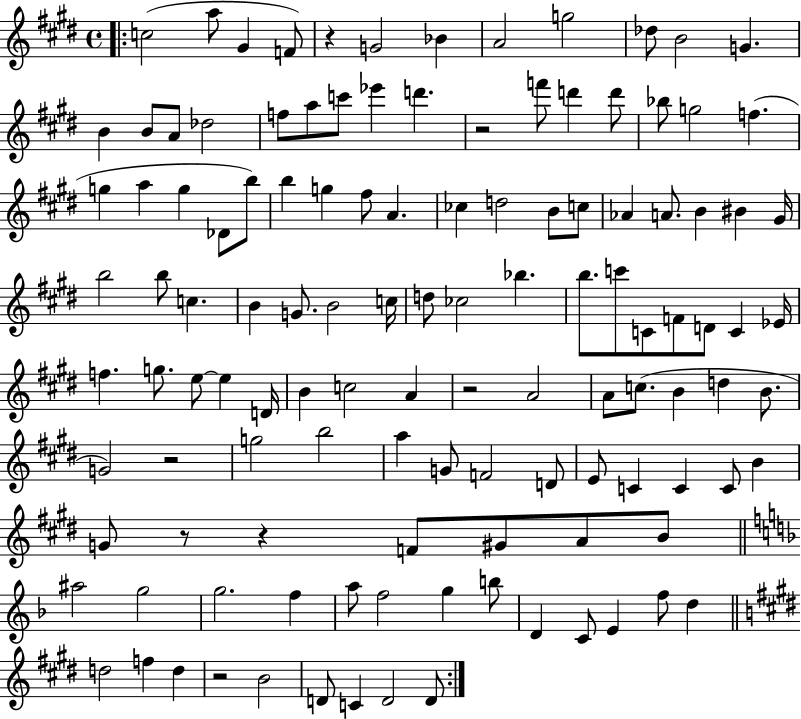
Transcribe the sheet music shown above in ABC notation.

X:1
T:
M:C
L:1/8
K:E
|: (=c4 a G2 =F) | z2 =G4 _B2 | A4 =g4 | _d B4 =G3 |
B2 B A _d4 | =f a =c' _e'2 =d'3 | z4 =f' =d'2 =d' | _b =g4 (=f3 |
=g2 a2 =g2 _D b) | b2 =g2 f A3 | _c2 =d4 B =c | _A2 =A3/2 B2 ^B2 G/2 |
b4 b =c3 | B2 =G3/2 B4 =c/2 | =d _c4 _b3 | b3/2 =c' =C =F =D =C2 _E/2 |
=f3 =g3/2 e- e2 =D/2 | B2 =c4 A2 | z4 A4 | A (=c3/2 B2 =d2 B3/2 |
=G4) z4 | =g4 b4 | a2 =G =F4 =D | E =C2 =C2 =C B2 |
=G z z2 =F ^G A B ||
K:F
^a4 g4 | g6 f2 | a f4 g2 =b | D2 C E2 f d2 ||
K:E
=d4 =f2 =d2 | z4 B4 | =D =C2 =D4 =D :|